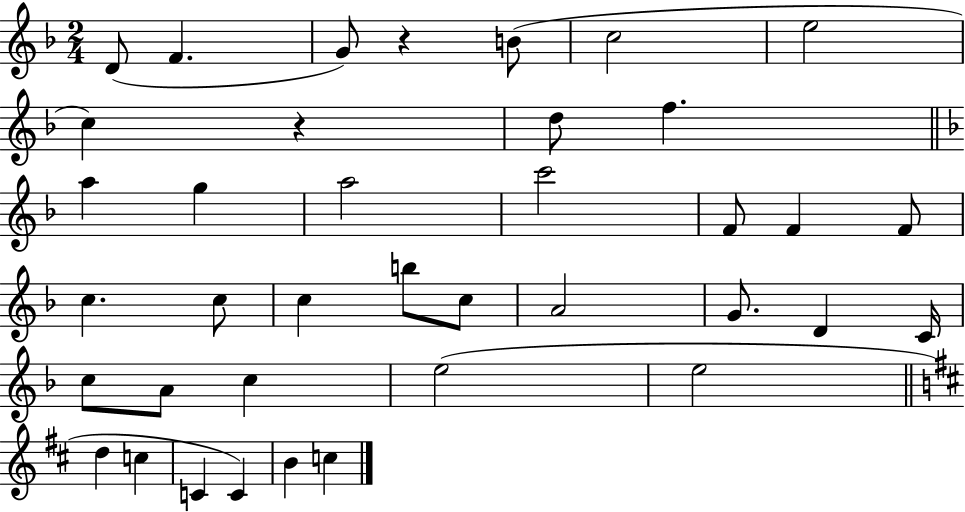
{
  \clef treble
  \numericTimeSignature
  \time 2/4
  \key f \major
  d'8( f'4. | g'8) r4 b'8( | c''2 | e''2 | \break c''4) r4 | d''8 f''4. | \bar "||" \break \key d \minor a''4 g''4 | a''2 | c'''2 | f'8 f'4 f'8 | \break c''4. c''8 | c''4 b''8 c''8 | a'2 | g'8. d'4 c'16 | \break c''8 a'8 c''4 | e''2( | e''2 | \bar "||" \break \key d \major d''4 c''4 | c'4 c'4) | b'4 c''4 | \bar "|."
}